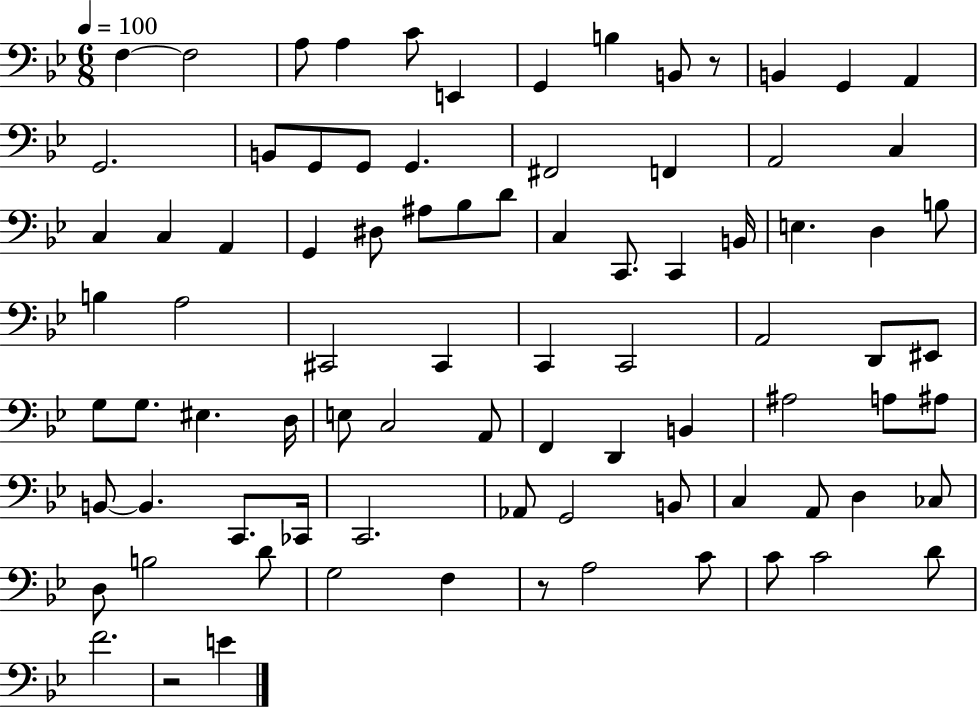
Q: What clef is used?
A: bass